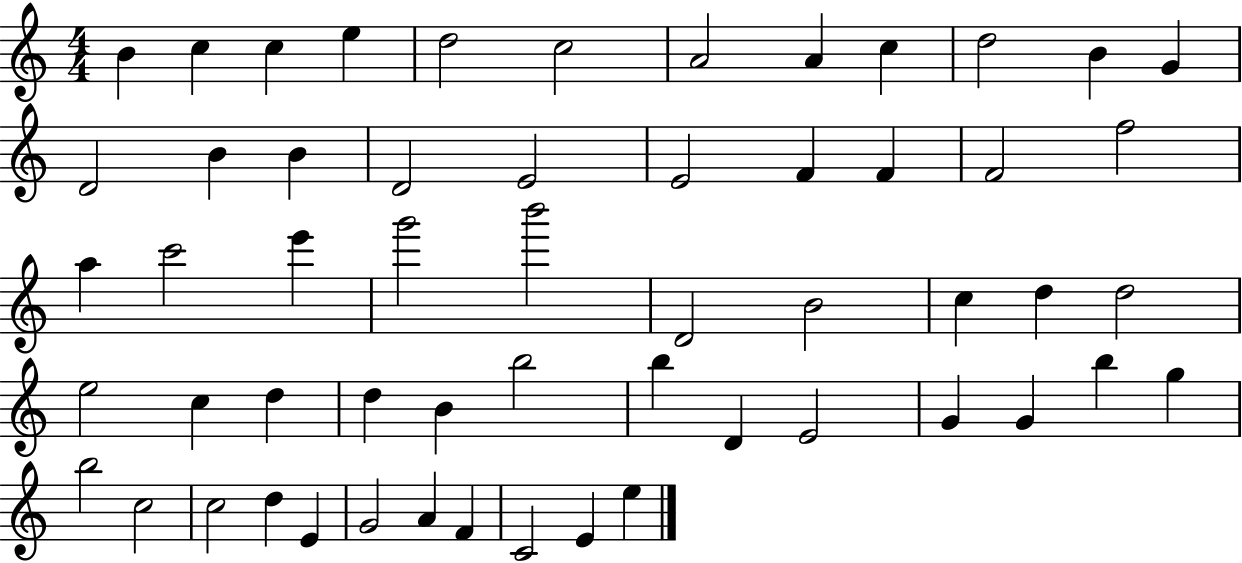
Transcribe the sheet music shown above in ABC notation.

X:1
T:
M:4/4
L:1/8
K:C
B2 c2 c2 e2 | d4 c4 | A4 A2 c2 | d4 B2 G2 |
D4 B2 B2 | D4 E4 | E4 F2 F2 | F4 f4 |
a2 c'4 e'2 | g'4 b'4 | D4 B4 | c2 d2 d4 |
e4 c2 d2 | d2 B2 b4 | b2 D2 E4 | G2 G2 b2 g2 |
b4 c4 | c4 d2 E2 | G4 A2 F2 | C4 E2 e2 |]